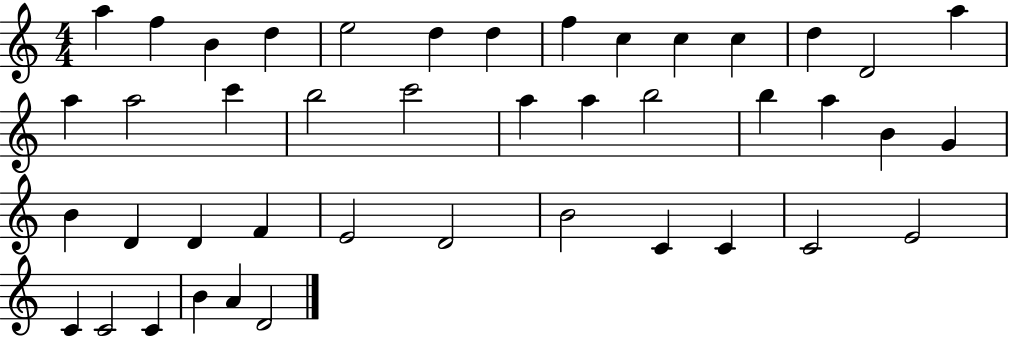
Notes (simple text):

A5/q F5/q B4/q D5/q E5/h D5/q D5/q F5/q C5/q C5/q C5/q D5/q D4/h A5/q A5/q A5/h C6/q B5/h C6/h A5/q A5/q B5/h B5/q A5/q B4/q G4/q B4/q D4/q D4/q F4/q E4/h D4/h B4/h C4/q C4/q C4/h E4/h C4/q C4/h C4/q B4/q A4/q D4/h